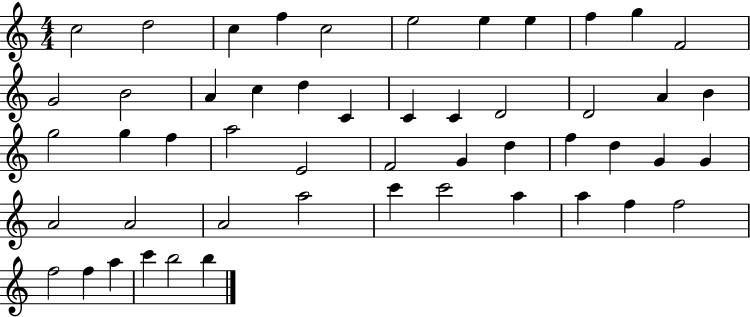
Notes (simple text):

C5/h D5/h C5/q F5/q C5/h E5/h E5/q E5/q F5/q G5/q F4/h G4/h B4/h A4/q C5/q D5/q C4/q C4/q C4/q D4/h D4/h A4/q B4/q G5/h G5/q F5/q A5/h E4/h F4/h G4/q D5/q F5/q D5/q G4/q G4/q A4/h A4/h A4/h A5/h C6/q C6/h A5/q A5/q F5/q F5/h F5/h F5/q A5/q C6/q B5/h B5/q